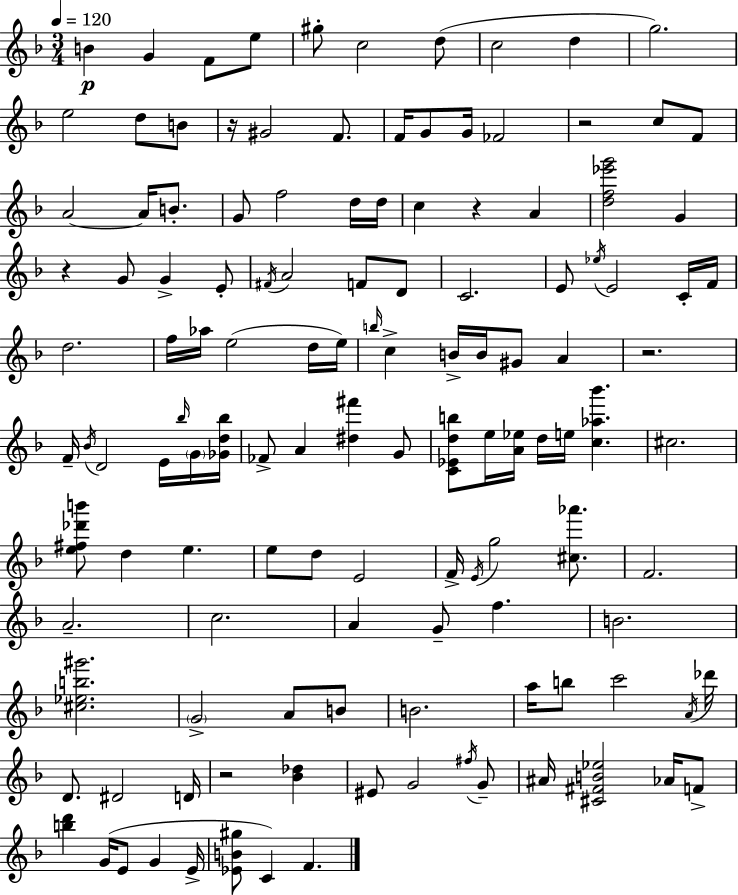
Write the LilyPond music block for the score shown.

{
  \clef treble
  \numericTimeSignature
  \time 3/4
  \key f \major
  \tempo 4 = 120
  b'4\p g'4 f'8 e''8 | gis''8-. c''2 d''8( | c''2 d''4 | g''2.) | \break e''2 d''8 b'8 | r16 gis'2 f'8. | f'16 g'8 g'16 fes'2 | r2 c''8 f'8 | \break a'2~ a'16 b'8.-. | g'8 f''2 d''16 d''16 | c''4 r4 a'4 | <d'' f'' ees''' g'''>2 g'4 | \break r4 g'8 g'4-> e'8-. | \acciaccatura { fis'16 } a'2 f'8 d'8 | c'2. | e'8 \acciaccatura { ees''16 } e'2 c'16-. f'16 | \break d''2. | f''16 aes''16 e''2( d''16 e''16) | \grace { b''16 } c''4-> b'16-> b'16 gis'8 a'4 | r2. | \break f'16-- \acciaccatura { bes'16 } d'2 e'16 \grace { bes''16 } \parenthesize g'16 <ges' d'' bes''>16 | fes'8-> a'4 <dis'' fis'''>4 g'8 | <c' ees' d'' b''>8 e''16 <a' ees''>16 d''16 e''16 <c'' aes'' bes'''>4. | cis''2. | \break <e'' fis'' des''' b'''>8 d''4 e''4. | e''8 d''8 e'2 | f'16-> \acciaccatura { e'16 } g''2 <cis'' aes'''>8. | f'2. | \break a'2.-- | c''2. | a'4 g'8-- f''4. | b'2. | \break <cis'' ees'' b'' gis'''>2. | \parenthesize g'2-> a'8 b'8 | b'2. | a''16 b''8 c'''2 \acciaccatura { a'16 } des'''16 | \break d'8. dis'2 d'16 | r2 <bes' des''>4 | eis'8 g'2 \acciaccatura { fis''16 } g'8-- | ais'16 <cis' fis' b' ees''>2 aes'16 f'8-> | \break <b'' d'''>4 g'16( e'8 g'4 e'16-> | <ees' b' gis''>8 c'4) f'4. | \bar "|."
}